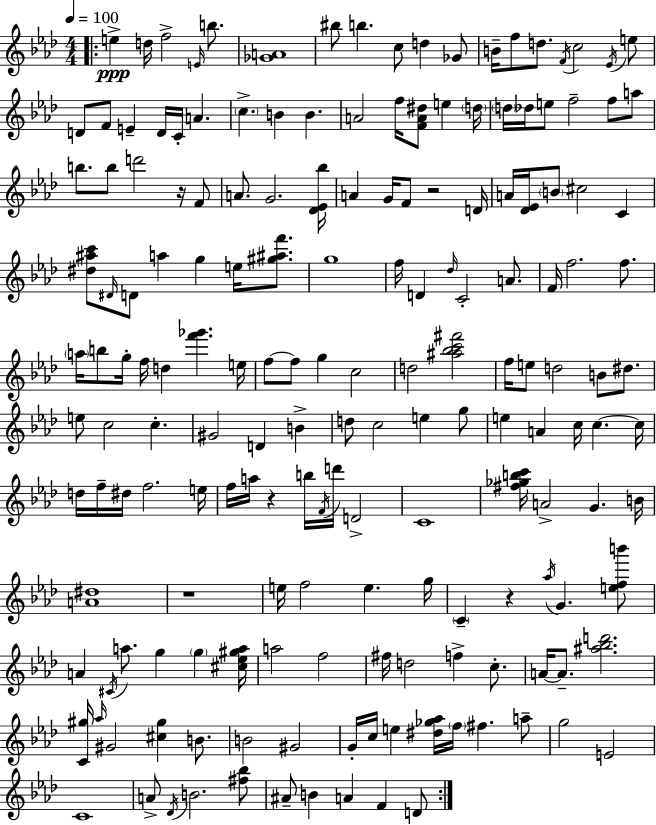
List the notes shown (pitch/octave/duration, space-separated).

E5/q D5/s F5/h {E4/s} B5/e. [Gb4,A4]/w B#5/e B5/q. C5/e D5/q Gb4/e B4/s F5/e D5/e. {F4/s} C5/h {Eb4/s} E5/e D4/e F4/e E4/q D4/s C4/s A4/q. C5/q. B4/q B4/q. A4/h F5/s [F4,A4,D#5]/e E5/q D5/s D5/s Db5/s E5/e F5/h F5/e A5/e B5/e. B5/e D6/h R/s F4/e A4/e. G4/h. [Db4,Eb4,Bb5]/s A4/q G4/s F4/e R/h D4/s A4/s [Db4,Eb4]/s B4/e C#5/h C4/q [D#5,A#5,C6]/e {D#4/s} D4/e A5/q G5/q E5/s [G#5,A#5,F6]/e. G5/w F5/s D4/q {Db5/s} C4/h A4/e. F4/s F5/h. F5/e. A5/s B5/e G5/s F5/s D5/q [F6,Gb6]/q. E5/s F5/e F5/e G5/q C5/h D5/h [A#5,Bb5,C6,F#6]/h F5/s E5/e D5/h B4/e D#5/e. E5/e C5/h C5/q. G#4/h D4/q B4/q D5/e C5/h E5/q G5/e E5/q A4/q C5/s C5/q. C5/s D5/s F5/s D#5/s F5/h. E5/s F5/s A5/s R/q B5/s {F4/s} D6/s D4/h C4/w [F#5,Gb5,B5,C6]/s A4/h G4/q. B4/s [A4,D#5]/w R/w E5/s F5/h E5/q. G5/s C4/q R/q {Ab5/s} G4/q. [E5,F5,B6]/e A4/q {C#4/s} A5/e. G5/q G5/q [C#5,Eb5,G#5,A5]/s A5/h F5/h F#5/s D5/h F5/q C5/e. A4/s A4/e. [A#5,Bb5,D6]/h. [C4,G#5]/s {Ab5/s} G#4/h [C#5,G#5]/q B4/e. B4/h G#4/h G4/s C5/s E5/q [D#5,Gb5,Ab5]/s F5/s F#5/q. A5/e G5/h E4/h C4/w A4/e {Db4/s} B4/h. [F#5,Bb5]/e A#4/e B4/q A4/q F4/q D4/e